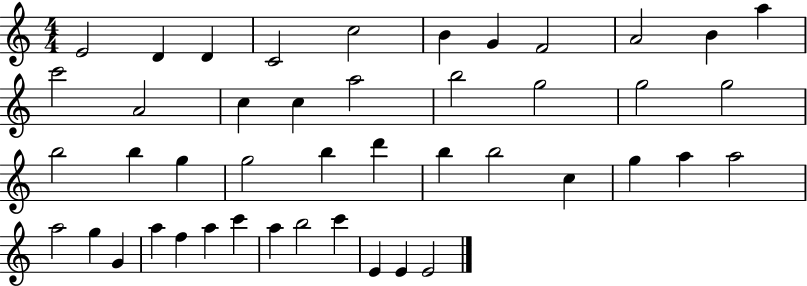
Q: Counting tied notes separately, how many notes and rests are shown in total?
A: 45